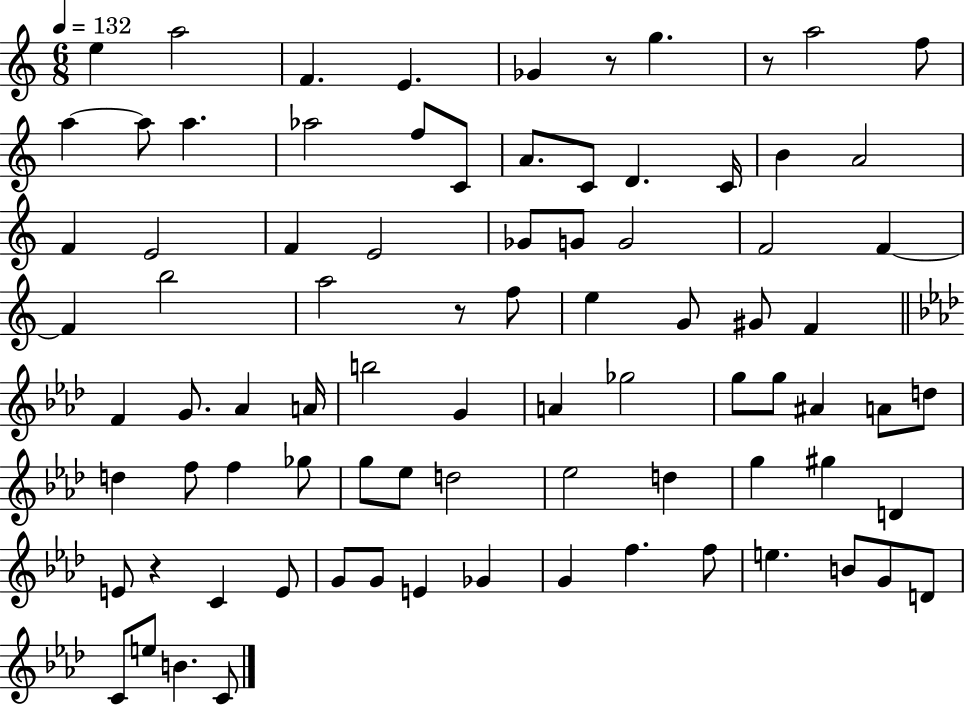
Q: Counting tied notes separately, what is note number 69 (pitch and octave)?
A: Gb4